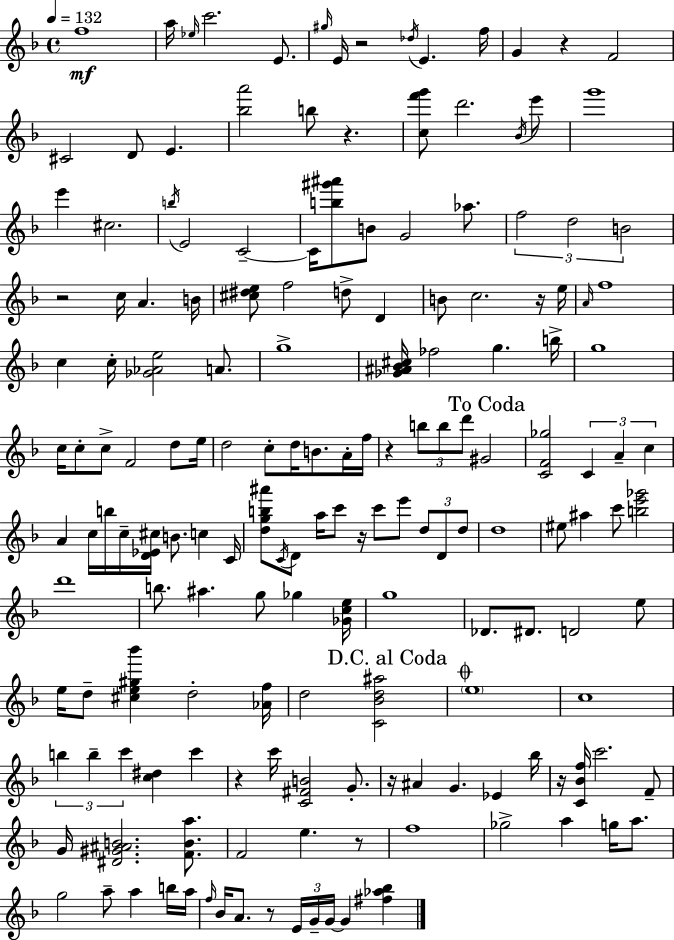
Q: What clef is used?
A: treble